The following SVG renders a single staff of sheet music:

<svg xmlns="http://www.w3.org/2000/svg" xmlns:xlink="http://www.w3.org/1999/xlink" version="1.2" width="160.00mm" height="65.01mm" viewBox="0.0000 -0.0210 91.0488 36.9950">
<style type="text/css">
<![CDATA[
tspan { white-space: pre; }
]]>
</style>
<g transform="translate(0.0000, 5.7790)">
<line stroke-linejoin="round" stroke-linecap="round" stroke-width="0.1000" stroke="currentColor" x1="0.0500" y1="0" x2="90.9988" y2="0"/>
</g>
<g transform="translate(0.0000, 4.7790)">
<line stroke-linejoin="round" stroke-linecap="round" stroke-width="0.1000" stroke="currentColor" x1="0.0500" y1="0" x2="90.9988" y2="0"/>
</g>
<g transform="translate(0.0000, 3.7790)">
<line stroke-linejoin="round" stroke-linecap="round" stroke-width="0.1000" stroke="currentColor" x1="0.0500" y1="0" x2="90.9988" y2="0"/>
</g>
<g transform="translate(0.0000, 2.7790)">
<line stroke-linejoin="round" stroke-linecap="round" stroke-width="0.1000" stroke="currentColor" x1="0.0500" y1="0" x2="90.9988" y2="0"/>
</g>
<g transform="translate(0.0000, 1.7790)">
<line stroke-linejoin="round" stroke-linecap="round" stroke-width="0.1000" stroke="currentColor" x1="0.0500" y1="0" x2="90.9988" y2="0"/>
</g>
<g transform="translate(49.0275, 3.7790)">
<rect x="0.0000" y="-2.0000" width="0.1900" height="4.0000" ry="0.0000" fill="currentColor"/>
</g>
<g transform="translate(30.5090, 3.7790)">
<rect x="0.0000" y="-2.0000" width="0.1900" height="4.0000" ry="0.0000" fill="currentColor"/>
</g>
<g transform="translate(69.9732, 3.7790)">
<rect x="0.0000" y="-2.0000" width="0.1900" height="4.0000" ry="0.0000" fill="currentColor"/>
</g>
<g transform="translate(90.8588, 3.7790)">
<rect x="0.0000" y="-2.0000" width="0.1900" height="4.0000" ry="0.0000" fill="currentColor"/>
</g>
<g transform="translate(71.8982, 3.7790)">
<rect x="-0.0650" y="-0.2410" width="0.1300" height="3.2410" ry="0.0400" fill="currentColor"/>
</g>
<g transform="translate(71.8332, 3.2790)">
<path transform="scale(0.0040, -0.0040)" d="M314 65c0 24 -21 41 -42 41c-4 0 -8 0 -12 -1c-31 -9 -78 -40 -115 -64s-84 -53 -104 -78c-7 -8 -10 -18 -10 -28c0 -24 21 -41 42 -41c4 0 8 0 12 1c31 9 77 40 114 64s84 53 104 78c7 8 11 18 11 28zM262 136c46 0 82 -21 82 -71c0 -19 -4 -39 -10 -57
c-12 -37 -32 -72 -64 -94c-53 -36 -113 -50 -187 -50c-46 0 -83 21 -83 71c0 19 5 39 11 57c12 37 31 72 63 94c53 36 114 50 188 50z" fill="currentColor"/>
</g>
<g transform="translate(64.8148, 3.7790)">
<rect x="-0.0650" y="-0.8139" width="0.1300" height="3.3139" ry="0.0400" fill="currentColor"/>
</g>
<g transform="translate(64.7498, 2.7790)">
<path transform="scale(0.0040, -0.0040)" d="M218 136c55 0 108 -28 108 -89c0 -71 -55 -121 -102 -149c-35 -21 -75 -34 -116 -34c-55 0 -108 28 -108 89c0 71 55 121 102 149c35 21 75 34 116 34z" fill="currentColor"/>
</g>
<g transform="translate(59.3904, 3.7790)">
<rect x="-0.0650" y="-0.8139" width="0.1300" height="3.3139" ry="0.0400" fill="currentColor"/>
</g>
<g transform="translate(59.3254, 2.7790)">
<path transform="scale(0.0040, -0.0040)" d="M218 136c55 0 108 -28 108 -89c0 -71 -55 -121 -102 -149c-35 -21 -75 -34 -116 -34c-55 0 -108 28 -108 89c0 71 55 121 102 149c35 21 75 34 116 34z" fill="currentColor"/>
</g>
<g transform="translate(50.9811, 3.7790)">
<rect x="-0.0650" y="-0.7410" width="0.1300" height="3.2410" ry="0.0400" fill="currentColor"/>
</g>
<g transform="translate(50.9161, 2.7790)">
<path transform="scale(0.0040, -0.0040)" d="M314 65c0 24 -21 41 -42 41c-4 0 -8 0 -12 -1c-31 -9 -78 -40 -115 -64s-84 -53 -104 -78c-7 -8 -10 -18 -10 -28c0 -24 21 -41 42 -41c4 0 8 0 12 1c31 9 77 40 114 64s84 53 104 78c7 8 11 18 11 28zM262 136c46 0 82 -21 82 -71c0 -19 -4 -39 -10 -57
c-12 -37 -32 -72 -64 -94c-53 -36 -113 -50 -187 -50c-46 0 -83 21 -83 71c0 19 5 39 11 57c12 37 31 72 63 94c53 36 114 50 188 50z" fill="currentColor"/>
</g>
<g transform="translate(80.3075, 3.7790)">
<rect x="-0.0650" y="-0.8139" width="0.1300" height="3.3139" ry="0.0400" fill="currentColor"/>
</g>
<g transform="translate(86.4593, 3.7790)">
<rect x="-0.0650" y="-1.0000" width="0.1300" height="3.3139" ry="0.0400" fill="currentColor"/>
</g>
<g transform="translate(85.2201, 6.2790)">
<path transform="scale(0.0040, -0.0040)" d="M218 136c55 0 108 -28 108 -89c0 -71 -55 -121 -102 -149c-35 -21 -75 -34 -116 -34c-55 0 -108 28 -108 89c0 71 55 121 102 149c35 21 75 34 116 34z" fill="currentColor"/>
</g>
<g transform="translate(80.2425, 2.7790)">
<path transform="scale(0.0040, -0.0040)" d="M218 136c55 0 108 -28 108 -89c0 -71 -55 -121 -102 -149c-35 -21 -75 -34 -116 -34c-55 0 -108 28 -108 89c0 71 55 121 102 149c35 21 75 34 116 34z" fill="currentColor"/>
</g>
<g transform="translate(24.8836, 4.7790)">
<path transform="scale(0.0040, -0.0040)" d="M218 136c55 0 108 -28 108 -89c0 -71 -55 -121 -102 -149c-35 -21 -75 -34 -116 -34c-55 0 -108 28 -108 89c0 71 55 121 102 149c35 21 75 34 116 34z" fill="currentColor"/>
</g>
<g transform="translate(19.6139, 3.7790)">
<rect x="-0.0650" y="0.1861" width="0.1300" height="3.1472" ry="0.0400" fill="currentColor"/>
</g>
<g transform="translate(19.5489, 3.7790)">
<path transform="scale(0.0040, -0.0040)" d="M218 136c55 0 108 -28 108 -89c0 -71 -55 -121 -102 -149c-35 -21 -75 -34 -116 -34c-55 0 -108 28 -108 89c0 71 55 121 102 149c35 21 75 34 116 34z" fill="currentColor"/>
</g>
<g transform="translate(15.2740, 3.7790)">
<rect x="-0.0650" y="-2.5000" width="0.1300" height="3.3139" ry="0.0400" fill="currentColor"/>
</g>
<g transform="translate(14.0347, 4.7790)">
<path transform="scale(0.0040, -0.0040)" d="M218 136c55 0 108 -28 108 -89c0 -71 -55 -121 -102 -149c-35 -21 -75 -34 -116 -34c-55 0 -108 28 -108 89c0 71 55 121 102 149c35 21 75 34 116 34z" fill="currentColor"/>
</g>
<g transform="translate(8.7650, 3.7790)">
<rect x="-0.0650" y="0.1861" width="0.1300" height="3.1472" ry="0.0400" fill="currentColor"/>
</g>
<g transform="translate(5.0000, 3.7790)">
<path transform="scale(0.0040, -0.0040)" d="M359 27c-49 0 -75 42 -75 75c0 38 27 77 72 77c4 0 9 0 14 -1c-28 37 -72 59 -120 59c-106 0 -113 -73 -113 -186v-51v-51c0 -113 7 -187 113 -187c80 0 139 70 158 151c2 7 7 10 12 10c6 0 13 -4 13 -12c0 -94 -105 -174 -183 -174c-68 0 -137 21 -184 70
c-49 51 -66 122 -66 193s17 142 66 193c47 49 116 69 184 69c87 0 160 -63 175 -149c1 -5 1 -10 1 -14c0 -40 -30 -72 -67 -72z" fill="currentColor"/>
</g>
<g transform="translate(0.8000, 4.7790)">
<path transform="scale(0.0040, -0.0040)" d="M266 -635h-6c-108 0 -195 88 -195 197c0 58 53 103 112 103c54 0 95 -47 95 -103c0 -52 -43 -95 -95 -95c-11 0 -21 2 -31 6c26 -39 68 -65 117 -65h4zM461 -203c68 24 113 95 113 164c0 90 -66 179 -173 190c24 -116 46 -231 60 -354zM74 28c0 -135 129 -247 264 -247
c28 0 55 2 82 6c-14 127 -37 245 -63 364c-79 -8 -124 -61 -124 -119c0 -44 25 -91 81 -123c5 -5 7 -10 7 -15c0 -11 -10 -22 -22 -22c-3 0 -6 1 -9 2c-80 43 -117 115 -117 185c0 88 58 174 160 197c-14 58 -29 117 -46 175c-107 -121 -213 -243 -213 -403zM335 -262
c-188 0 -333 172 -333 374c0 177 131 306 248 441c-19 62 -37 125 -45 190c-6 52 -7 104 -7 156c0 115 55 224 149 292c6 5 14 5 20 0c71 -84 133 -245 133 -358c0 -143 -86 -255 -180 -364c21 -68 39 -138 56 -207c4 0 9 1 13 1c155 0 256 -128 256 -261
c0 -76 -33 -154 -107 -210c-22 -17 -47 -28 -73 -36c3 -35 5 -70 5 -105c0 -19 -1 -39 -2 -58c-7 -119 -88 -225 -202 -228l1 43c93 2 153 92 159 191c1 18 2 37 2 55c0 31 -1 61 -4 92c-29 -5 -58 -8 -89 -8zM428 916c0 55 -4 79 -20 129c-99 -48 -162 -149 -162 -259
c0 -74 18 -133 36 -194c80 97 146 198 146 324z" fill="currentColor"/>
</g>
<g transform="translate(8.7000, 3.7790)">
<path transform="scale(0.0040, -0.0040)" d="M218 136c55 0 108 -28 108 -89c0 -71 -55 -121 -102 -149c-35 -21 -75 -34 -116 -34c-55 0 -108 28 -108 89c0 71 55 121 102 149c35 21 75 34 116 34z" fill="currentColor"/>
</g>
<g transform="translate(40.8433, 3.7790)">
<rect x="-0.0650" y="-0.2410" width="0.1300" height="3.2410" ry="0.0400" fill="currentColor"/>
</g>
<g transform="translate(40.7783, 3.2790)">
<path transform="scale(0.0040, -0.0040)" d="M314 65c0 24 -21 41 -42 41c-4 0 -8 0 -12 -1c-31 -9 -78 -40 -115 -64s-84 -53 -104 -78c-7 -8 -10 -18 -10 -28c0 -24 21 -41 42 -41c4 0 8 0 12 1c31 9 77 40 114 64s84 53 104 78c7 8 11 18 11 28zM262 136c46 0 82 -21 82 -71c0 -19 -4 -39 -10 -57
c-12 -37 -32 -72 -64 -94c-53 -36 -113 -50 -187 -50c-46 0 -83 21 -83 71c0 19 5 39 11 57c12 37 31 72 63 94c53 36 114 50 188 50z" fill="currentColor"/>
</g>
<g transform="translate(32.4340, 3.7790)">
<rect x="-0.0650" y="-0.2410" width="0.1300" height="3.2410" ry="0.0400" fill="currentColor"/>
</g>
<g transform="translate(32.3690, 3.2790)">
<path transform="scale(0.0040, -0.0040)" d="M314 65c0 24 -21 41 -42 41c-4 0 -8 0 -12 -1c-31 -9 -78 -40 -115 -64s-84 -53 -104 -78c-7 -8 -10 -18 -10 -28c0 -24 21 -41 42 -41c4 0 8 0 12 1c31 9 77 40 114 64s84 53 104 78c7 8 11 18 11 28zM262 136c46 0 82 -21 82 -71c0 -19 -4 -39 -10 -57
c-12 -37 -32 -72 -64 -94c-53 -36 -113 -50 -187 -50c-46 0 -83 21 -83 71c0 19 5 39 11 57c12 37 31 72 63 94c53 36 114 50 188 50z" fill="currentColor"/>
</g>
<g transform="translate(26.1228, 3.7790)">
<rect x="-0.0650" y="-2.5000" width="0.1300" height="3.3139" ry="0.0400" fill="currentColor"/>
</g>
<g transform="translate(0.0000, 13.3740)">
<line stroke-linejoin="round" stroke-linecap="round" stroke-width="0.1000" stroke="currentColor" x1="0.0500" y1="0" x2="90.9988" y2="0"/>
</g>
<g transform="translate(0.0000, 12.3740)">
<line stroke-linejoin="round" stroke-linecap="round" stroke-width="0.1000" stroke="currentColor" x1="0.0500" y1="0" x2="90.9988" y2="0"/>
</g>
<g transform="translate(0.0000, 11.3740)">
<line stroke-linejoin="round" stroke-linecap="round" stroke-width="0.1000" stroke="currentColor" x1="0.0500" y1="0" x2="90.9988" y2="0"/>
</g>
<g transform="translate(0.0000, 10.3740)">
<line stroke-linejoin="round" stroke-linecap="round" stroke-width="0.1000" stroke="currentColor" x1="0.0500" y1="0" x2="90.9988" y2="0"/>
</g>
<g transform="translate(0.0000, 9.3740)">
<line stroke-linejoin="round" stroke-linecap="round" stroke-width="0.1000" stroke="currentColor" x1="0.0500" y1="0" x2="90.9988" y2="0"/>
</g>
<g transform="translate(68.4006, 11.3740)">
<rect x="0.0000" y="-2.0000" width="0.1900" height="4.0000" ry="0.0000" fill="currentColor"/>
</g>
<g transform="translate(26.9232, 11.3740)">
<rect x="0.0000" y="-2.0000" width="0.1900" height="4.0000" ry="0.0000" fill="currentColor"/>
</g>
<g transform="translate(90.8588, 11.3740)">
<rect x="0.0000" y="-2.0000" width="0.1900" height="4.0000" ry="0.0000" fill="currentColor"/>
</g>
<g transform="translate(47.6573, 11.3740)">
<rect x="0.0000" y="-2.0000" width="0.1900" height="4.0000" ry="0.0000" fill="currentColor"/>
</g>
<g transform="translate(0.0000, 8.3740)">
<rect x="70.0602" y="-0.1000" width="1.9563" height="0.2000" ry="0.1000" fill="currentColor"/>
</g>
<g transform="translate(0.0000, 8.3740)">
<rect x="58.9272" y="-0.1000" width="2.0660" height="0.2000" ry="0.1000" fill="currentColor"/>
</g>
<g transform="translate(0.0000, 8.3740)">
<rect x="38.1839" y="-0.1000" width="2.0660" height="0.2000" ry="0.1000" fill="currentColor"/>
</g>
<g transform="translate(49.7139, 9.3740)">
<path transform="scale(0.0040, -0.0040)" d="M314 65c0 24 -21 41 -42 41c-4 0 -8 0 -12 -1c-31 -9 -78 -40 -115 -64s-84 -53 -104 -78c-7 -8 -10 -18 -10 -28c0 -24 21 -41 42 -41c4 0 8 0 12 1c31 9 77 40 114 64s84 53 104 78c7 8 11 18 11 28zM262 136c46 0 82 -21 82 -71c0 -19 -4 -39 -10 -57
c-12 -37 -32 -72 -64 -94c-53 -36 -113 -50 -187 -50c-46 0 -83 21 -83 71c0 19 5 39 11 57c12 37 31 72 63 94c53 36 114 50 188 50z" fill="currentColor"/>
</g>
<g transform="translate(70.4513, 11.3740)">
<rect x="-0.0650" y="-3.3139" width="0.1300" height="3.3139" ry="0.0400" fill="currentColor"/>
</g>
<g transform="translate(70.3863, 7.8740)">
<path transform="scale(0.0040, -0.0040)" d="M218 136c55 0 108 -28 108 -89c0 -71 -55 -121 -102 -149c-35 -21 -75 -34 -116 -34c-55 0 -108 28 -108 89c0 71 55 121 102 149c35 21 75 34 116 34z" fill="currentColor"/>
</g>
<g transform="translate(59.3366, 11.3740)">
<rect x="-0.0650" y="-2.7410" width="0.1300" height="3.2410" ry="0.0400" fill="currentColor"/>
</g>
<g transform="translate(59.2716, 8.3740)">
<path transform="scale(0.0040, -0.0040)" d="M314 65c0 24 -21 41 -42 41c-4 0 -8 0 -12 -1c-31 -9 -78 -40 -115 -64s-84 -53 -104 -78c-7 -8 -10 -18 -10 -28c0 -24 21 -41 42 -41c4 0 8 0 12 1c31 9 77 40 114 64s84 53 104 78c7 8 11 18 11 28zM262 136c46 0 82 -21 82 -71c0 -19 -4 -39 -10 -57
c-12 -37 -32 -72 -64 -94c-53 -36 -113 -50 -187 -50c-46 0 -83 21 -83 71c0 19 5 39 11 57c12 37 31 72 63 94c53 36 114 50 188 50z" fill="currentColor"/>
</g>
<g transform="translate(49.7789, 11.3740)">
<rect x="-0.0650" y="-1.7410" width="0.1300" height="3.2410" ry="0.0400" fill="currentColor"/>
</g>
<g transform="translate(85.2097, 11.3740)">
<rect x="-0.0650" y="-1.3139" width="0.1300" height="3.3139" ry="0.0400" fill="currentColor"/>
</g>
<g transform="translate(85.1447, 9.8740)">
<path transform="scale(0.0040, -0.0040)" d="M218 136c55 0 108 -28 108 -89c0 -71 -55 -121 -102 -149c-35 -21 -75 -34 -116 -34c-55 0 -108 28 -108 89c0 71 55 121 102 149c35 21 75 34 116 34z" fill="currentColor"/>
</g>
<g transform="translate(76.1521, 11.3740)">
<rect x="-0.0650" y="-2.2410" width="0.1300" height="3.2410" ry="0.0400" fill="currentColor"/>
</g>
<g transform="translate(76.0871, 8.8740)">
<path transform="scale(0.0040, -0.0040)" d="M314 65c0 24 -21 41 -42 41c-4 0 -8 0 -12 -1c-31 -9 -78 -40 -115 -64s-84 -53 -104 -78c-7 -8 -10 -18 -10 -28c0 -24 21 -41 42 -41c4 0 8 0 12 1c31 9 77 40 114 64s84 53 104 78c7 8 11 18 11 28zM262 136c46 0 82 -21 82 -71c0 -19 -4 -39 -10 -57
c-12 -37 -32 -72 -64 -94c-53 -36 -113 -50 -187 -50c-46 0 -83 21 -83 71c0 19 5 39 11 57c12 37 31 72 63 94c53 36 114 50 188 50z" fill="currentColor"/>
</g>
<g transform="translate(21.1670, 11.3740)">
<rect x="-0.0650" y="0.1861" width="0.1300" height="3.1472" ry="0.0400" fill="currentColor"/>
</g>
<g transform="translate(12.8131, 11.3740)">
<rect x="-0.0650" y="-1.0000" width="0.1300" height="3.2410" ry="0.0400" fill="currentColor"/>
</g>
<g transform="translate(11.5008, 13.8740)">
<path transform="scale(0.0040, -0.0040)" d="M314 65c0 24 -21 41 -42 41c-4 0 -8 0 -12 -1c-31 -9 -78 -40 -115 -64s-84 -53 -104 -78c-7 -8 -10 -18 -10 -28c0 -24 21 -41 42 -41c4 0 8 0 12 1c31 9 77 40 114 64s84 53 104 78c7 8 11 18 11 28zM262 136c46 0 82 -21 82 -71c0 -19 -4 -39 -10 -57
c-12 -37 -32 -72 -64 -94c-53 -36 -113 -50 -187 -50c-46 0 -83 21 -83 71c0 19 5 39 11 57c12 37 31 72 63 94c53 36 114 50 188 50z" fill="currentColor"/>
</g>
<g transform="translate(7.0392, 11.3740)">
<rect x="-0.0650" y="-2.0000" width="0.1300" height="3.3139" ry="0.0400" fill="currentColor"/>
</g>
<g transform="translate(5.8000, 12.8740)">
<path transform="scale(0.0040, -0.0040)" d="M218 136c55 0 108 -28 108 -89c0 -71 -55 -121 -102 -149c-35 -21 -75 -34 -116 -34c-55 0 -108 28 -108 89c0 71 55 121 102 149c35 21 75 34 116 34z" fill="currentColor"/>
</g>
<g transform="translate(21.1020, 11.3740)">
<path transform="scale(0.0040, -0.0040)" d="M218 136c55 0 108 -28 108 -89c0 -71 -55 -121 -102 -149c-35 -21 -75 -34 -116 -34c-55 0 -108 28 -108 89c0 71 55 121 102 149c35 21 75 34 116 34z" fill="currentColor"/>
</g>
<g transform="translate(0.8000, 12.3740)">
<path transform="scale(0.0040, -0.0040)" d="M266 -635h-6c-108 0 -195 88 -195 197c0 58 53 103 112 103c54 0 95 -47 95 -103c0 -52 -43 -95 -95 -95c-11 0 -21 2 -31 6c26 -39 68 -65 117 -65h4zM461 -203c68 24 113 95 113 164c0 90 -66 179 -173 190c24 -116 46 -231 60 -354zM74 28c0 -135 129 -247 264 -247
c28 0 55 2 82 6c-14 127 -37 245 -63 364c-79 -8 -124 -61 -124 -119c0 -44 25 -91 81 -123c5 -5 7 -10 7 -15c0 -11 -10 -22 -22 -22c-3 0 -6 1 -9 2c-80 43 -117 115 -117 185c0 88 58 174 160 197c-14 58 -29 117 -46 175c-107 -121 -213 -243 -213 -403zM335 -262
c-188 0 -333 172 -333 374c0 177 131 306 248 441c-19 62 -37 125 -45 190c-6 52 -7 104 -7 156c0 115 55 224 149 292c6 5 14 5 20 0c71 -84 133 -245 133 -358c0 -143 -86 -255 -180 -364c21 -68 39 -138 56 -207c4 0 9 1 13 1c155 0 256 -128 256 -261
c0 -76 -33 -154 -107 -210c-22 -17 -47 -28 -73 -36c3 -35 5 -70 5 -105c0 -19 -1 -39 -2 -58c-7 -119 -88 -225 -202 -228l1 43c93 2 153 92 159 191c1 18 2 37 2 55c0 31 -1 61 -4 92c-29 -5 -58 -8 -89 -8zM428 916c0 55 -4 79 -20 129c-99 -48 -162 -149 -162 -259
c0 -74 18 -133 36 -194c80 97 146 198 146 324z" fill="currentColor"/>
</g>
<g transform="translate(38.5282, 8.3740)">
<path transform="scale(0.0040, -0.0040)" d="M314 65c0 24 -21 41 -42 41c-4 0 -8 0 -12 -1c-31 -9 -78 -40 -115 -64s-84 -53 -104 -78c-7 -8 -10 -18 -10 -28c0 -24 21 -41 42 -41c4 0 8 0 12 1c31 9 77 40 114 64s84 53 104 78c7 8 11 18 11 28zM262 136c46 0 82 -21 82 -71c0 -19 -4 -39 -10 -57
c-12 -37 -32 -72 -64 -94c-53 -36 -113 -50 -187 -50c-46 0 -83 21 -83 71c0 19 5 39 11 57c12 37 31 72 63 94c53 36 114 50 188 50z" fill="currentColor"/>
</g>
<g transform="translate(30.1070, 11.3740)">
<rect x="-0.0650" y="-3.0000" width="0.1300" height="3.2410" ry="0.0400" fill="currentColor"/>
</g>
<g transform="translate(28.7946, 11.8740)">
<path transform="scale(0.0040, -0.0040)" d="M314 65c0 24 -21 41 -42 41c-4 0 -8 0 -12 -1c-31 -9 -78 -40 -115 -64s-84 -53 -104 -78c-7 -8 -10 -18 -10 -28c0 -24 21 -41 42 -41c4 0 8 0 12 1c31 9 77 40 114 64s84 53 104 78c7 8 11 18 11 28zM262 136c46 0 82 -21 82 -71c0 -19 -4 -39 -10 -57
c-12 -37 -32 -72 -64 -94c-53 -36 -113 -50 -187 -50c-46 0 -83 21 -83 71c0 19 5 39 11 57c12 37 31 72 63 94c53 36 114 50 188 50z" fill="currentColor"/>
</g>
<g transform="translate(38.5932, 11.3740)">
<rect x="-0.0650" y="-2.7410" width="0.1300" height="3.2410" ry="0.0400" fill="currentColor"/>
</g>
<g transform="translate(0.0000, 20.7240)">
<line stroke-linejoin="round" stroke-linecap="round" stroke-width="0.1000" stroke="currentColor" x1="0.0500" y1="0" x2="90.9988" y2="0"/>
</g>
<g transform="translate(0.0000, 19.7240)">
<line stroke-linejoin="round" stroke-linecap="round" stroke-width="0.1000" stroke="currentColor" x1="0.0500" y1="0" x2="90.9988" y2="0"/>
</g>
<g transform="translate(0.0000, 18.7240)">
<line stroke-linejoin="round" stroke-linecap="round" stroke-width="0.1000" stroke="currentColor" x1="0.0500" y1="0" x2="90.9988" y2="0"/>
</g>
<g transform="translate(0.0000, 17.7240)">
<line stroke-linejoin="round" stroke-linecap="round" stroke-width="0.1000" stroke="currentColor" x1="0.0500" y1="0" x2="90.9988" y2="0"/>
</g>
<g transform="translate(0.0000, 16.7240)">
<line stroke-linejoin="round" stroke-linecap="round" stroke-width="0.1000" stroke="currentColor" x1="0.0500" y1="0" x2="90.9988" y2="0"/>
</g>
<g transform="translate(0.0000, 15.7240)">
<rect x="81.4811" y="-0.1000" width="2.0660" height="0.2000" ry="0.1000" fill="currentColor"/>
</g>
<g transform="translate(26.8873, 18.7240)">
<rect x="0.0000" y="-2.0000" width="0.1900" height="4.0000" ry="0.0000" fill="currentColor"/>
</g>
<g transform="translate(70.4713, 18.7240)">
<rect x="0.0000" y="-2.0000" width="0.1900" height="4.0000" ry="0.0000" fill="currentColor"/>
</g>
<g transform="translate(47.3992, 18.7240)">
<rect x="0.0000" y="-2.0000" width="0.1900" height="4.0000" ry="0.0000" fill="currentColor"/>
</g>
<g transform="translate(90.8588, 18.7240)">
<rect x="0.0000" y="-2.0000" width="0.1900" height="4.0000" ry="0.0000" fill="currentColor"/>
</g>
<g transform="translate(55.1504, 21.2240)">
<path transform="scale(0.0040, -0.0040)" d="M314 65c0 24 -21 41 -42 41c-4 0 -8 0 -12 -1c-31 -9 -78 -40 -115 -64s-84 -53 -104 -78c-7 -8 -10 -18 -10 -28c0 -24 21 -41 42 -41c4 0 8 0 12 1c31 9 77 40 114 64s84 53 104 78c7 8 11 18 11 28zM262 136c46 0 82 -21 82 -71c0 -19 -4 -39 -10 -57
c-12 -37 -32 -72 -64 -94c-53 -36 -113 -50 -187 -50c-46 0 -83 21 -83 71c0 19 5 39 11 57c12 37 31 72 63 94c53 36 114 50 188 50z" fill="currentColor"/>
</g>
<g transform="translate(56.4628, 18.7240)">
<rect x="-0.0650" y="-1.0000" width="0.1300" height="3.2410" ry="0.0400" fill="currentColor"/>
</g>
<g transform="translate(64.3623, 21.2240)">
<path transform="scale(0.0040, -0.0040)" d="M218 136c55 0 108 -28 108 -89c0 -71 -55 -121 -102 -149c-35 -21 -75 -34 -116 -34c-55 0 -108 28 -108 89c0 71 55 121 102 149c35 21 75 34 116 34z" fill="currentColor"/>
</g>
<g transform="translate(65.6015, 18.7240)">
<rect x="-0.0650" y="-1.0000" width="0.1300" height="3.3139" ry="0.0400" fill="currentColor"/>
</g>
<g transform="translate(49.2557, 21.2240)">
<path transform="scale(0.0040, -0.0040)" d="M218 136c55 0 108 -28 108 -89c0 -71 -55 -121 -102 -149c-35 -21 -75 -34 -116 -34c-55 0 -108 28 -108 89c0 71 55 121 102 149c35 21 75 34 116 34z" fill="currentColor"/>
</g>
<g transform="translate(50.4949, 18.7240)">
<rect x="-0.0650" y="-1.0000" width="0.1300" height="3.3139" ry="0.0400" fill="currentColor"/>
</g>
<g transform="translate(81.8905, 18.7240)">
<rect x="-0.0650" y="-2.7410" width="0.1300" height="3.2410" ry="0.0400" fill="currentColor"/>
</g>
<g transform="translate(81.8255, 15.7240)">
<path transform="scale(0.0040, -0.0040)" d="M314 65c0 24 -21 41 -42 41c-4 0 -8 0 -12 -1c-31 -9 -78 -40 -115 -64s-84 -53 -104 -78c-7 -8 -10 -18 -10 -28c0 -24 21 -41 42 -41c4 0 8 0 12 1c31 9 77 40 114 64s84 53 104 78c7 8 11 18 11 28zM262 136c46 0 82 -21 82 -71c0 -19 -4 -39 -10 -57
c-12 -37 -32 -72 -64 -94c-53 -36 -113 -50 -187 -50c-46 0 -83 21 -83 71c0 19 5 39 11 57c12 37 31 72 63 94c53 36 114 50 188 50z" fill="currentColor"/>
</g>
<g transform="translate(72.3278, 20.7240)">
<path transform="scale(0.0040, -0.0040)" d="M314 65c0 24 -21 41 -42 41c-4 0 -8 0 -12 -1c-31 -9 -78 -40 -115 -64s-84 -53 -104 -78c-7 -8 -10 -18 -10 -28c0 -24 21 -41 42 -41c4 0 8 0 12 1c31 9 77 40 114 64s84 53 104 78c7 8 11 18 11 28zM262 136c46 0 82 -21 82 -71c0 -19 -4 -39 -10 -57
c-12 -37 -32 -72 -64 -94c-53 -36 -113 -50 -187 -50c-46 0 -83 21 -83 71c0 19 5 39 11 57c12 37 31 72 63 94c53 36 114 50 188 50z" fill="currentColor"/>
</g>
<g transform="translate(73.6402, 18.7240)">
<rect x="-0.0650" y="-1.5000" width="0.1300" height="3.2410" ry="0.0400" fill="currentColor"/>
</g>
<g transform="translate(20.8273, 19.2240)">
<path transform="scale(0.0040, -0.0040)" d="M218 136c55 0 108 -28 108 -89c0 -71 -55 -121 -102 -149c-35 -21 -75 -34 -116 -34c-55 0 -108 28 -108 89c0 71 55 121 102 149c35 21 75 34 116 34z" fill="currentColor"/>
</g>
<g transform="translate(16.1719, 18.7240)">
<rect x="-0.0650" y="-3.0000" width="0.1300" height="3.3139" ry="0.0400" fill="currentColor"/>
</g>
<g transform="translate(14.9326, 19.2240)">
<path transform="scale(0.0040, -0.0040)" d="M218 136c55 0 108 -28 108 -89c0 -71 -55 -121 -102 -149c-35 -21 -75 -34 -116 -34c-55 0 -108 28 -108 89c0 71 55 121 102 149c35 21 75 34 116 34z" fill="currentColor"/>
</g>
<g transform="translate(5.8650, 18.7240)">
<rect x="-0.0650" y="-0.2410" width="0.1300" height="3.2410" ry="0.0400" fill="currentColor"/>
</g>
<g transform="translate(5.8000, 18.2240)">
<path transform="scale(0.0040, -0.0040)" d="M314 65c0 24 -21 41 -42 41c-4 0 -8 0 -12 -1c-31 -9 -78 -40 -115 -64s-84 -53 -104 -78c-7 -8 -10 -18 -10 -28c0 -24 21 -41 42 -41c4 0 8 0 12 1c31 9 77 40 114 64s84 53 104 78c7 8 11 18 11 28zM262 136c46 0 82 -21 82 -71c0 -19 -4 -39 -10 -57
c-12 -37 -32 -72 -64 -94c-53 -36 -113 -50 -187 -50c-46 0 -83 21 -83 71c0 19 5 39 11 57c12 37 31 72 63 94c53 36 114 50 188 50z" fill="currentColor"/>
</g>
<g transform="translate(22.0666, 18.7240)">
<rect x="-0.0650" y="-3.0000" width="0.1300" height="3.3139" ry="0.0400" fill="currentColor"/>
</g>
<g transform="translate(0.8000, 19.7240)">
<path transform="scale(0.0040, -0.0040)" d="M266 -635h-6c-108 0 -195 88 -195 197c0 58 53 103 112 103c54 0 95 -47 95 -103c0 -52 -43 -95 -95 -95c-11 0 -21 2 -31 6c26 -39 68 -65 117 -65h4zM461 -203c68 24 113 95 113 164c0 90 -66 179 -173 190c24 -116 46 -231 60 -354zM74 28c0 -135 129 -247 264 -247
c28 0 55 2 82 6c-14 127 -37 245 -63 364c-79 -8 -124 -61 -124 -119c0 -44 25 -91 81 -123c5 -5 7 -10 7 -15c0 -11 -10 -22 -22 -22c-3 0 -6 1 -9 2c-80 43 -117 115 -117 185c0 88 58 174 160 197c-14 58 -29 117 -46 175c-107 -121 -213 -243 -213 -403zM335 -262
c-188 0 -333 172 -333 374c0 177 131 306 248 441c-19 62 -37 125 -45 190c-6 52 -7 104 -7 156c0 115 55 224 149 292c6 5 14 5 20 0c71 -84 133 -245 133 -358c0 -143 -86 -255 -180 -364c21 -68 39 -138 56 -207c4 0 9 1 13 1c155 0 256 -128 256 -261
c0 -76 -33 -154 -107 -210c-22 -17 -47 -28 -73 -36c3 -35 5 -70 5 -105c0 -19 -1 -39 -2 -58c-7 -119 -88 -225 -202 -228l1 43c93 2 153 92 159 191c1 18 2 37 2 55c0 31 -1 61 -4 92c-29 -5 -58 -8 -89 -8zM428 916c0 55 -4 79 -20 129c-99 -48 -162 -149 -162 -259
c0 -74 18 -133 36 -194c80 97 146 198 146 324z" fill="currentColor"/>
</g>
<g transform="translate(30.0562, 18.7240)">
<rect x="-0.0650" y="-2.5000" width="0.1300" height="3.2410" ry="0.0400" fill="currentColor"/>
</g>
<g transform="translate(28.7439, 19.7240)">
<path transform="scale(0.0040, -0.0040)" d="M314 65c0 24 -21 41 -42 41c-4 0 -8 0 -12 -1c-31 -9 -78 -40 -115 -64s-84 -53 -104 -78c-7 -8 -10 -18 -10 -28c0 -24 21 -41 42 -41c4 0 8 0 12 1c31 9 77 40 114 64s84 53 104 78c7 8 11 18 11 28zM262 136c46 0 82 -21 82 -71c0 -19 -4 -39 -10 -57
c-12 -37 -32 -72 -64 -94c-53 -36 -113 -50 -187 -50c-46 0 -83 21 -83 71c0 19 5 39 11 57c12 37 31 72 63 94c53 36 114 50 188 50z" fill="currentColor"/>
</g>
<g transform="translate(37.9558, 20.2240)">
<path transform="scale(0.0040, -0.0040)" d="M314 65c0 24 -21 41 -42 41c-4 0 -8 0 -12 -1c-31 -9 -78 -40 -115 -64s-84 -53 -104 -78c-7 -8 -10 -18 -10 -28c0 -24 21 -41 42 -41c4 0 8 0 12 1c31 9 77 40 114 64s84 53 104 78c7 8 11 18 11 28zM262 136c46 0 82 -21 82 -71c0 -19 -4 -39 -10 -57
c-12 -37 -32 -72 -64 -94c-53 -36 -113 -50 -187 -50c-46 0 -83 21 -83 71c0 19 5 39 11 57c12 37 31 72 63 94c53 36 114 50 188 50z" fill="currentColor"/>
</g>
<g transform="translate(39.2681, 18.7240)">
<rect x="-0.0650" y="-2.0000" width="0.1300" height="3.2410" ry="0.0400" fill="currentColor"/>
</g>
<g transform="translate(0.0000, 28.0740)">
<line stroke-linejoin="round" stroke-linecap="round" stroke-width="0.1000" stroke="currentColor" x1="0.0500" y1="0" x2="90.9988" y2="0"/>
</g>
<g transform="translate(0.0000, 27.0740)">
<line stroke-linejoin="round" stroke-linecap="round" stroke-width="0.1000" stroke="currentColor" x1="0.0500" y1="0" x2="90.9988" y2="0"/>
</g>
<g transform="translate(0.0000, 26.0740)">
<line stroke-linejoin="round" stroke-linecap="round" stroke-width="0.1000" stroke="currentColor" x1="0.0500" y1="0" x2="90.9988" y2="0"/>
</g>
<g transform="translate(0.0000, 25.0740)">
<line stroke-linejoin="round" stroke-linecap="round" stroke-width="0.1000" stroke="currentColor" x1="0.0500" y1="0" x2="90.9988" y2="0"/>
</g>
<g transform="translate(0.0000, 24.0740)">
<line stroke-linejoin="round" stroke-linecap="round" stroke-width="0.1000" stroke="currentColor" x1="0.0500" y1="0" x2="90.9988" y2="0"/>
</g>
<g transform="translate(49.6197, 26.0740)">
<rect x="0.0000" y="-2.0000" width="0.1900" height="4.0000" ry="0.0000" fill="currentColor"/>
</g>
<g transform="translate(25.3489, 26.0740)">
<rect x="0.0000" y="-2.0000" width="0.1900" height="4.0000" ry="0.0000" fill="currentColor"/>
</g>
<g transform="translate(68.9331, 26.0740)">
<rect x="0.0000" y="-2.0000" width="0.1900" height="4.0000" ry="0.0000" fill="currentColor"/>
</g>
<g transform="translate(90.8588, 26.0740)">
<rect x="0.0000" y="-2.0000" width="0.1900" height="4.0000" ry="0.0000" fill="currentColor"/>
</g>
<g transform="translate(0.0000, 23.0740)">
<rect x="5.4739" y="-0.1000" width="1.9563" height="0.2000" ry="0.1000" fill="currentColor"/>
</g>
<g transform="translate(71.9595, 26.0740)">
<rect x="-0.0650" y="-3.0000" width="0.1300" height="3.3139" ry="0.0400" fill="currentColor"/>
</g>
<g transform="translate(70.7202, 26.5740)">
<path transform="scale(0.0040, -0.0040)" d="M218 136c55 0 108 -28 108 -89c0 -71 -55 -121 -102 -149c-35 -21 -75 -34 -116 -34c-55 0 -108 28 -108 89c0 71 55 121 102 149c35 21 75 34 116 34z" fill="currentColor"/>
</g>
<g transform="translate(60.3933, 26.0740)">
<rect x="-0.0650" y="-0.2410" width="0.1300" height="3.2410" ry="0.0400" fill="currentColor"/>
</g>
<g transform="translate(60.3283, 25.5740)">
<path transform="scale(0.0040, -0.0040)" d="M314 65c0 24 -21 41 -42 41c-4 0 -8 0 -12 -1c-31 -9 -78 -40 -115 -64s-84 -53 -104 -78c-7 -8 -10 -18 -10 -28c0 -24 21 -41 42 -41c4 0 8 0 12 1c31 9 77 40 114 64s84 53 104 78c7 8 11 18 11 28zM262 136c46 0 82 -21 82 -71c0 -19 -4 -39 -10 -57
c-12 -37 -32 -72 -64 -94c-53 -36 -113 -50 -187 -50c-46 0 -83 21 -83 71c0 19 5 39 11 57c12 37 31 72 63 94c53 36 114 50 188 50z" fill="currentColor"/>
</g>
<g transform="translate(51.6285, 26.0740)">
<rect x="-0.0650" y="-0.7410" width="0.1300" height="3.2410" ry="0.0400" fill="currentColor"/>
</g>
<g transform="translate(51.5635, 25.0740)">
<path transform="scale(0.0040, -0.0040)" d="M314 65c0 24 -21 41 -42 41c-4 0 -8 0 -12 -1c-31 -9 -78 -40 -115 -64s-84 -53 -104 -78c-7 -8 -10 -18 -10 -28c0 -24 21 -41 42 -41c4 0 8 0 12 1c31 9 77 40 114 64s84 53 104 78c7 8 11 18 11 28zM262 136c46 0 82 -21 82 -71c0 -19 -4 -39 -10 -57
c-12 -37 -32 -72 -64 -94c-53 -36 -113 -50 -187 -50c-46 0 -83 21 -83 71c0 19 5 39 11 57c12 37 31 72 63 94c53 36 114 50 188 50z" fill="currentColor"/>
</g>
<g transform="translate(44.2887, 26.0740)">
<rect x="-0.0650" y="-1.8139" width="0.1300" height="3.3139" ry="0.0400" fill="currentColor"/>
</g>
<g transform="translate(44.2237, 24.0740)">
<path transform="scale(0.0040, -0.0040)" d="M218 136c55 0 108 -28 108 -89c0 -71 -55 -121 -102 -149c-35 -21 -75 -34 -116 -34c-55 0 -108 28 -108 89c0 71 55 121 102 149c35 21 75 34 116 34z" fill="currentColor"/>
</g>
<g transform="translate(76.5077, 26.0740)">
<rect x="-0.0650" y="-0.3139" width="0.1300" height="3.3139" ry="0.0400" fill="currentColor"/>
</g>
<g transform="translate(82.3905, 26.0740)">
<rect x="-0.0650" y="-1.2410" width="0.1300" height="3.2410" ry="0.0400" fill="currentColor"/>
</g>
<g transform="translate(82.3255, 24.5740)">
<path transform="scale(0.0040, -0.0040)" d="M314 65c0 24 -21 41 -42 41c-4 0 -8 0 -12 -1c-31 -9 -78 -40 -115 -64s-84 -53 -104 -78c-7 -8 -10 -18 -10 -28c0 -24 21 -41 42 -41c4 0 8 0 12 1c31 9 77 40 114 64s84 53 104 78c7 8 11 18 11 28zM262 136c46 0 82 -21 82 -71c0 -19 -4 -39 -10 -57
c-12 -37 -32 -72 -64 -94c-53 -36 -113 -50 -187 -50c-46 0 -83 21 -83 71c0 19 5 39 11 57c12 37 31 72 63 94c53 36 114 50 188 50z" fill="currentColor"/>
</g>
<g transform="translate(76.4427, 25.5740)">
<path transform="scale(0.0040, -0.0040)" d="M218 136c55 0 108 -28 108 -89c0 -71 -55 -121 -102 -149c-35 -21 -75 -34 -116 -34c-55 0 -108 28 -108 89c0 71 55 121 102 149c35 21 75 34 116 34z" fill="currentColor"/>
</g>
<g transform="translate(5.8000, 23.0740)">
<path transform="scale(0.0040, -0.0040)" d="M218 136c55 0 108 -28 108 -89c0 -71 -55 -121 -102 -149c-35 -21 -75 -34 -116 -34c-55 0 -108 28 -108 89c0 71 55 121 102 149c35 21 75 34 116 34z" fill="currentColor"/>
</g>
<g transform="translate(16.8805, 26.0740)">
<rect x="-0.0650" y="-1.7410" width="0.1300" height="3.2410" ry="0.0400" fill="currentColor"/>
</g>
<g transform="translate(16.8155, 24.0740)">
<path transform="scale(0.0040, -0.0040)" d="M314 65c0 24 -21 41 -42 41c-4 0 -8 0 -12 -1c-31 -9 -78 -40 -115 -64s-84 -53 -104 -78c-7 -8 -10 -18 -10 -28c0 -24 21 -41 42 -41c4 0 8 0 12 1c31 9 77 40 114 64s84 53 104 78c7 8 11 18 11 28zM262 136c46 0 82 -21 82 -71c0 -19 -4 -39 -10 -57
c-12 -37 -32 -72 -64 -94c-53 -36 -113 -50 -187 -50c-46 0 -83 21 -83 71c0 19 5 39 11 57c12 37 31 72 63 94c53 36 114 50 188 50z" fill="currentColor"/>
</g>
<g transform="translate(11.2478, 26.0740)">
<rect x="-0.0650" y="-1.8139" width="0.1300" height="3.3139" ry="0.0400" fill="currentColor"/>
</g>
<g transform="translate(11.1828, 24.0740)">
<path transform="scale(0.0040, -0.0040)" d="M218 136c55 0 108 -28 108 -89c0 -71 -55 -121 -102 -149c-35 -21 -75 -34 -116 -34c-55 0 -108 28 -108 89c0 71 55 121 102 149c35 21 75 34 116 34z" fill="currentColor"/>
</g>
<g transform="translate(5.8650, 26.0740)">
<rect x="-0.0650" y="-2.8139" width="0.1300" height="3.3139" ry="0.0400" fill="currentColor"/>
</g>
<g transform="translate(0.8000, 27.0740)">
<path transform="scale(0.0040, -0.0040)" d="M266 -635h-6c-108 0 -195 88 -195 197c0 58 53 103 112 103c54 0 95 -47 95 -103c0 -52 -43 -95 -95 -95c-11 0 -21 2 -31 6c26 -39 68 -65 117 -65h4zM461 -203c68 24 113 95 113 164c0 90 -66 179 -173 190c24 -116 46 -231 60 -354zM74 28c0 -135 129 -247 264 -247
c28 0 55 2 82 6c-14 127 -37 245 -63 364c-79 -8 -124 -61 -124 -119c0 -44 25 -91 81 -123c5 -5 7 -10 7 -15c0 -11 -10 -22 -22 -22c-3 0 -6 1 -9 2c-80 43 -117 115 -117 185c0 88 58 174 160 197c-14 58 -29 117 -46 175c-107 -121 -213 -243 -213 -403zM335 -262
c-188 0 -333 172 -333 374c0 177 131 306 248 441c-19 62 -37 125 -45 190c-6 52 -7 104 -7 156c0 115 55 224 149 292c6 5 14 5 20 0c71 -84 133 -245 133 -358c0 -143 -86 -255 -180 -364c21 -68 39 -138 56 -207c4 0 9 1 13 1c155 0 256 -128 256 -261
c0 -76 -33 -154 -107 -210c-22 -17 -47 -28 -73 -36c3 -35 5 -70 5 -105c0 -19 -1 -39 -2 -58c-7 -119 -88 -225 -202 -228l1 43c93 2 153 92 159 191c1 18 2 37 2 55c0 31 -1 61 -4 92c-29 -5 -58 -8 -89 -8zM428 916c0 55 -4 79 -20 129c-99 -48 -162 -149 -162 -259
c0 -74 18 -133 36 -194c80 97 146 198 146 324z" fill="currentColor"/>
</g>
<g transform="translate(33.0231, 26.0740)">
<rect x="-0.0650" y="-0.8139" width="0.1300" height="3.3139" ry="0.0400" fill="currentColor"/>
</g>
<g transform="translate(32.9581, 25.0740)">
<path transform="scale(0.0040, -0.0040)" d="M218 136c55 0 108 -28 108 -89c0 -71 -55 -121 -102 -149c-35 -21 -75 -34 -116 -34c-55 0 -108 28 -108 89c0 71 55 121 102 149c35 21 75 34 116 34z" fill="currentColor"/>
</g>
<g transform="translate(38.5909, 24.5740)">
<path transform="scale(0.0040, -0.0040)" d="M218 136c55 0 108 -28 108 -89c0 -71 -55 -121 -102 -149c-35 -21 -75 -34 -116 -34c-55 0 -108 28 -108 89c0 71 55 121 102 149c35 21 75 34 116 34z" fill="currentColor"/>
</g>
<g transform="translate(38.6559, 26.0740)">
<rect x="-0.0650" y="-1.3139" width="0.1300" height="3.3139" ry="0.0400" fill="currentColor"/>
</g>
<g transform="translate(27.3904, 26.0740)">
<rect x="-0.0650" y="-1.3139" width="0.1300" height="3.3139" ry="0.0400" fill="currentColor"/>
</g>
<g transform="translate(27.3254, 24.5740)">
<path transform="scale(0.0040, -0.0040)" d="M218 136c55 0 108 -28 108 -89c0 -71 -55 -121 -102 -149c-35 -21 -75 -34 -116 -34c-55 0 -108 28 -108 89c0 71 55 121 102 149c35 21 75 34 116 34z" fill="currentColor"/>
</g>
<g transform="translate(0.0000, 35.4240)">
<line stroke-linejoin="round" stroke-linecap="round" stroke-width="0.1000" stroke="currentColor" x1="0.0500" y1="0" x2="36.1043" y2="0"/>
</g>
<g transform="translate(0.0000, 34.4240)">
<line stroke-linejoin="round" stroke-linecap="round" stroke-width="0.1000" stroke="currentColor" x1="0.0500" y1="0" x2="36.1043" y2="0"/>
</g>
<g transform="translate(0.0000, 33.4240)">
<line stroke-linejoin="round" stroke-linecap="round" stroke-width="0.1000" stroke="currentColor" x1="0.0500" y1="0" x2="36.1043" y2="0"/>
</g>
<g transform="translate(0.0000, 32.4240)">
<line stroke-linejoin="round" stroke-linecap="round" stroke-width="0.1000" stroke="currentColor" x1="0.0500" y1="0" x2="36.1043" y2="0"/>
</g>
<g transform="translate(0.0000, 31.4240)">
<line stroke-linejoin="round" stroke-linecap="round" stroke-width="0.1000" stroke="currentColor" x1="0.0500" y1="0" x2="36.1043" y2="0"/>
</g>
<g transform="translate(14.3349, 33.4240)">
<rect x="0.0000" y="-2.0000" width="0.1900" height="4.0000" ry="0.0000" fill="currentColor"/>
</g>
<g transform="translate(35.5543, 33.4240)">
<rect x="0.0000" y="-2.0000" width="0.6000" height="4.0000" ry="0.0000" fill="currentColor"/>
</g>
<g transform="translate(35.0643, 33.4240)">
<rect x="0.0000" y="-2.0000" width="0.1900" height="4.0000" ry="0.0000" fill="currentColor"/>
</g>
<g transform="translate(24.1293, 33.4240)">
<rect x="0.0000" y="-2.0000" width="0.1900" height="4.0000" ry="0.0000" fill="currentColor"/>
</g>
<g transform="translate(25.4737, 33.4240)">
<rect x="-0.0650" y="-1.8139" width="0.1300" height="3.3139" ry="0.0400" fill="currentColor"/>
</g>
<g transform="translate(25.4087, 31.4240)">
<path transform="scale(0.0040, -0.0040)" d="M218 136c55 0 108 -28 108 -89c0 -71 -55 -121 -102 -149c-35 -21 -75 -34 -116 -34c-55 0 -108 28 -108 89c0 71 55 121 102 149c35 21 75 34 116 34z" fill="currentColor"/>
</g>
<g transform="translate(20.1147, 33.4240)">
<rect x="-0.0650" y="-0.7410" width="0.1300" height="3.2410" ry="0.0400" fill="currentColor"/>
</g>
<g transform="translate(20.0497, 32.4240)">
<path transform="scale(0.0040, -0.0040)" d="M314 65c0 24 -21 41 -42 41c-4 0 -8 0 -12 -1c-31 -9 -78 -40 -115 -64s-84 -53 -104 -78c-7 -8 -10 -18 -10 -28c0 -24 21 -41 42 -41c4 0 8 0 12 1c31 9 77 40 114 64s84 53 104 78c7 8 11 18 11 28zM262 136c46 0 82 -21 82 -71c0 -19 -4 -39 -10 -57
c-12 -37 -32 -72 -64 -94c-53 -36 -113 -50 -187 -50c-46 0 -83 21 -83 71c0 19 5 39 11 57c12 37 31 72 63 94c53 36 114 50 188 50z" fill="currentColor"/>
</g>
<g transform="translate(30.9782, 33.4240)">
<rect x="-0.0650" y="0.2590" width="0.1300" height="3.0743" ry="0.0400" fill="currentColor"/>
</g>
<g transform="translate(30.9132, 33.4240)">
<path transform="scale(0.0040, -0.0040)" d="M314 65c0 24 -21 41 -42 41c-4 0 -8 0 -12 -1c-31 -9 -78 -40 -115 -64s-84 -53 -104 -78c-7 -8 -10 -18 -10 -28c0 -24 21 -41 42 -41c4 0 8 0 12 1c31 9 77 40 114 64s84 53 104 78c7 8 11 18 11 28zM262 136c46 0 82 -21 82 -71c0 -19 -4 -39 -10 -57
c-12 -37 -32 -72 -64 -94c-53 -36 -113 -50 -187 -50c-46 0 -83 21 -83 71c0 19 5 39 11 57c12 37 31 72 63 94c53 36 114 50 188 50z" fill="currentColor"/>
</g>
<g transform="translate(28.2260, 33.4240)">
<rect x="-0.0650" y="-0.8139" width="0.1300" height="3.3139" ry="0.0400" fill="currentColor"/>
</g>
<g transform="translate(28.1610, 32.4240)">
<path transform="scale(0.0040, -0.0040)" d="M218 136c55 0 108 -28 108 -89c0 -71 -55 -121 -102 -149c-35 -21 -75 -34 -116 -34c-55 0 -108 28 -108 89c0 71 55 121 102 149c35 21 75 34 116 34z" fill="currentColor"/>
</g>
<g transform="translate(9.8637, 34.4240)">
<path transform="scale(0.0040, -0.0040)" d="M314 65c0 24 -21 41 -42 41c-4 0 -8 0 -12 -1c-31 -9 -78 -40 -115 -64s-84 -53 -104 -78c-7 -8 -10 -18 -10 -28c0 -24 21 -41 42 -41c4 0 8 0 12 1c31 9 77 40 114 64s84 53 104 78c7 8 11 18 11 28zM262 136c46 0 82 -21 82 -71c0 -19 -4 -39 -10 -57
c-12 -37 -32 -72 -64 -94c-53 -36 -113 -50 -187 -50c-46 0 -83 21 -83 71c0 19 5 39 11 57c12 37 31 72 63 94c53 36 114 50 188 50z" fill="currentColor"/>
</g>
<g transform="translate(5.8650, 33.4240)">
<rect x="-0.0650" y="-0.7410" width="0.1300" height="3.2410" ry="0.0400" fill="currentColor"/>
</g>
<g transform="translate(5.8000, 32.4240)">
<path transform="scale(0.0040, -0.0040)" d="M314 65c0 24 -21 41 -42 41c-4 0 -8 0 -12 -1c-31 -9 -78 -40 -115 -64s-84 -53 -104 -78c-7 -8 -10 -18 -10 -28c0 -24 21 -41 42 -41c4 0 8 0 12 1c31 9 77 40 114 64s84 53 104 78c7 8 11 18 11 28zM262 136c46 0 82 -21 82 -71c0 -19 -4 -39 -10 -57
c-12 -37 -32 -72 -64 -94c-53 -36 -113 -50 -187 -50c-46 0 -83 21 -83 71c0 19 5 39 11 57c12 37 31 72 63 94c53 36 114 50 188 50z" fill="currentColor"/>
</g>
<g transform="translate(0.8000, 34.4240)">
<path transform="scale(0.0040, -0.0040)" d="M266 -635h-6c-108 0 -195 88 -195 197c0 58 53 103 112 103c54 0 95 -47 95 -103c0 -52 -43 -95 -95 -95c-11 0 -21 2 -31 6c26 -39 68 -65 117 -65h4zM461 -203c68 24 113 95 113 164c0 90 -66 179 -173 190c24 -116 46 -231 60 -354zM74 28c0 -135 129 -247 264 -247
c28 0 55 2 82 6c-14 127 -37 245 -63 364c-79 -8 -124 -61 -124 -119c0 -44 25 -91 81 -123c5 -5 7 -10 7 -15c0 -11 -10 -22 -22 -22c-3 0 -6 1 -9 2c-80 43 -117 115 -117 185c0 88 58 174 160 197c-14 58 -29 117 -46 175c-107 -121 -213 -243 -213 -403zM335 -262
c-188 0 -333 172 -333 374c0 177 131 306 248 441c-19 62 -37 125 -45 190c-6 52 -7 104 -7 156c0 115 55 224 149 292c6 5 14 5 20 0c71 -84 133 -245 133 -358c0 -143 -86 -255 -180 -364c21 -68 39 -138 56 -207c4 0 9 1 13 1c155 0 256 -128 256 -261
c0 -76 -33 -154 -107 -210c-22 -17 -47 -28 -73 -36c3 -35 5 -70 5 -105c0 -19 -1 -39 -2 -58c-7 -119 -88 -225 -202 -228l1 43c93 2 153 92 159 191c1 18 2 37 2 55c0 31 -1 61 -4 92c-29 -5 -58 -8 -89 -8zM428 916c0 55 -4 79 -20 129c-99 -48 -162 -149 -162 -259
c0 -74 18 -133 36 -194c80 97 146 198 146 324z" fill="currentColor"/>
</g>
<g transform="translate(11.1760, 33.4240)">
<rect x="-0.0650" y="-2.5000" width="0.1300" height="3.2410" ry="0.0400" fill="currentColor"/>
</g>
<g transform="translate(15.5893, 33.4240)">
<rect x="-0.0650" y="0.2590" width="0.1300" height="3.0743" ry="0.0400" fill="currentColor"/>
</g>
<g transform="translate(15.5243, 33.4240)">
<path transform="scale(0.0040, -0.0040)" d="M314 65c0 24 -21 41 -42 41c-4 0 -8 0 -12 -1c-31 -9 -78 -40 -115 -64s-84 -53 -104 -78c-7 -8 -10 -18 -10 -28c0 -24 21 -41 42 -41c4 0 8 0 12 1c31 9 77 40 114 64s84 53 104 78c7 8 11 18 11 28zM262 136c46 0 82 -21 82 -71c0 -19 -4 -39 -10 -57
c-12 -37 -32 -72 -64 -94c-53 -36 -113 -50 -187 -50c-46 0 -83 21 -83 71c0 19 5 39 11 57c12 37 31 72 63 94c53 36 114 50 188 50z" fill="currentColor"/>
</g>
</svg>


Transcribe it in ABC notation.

X:1
T:
M:C
L:1/8
K:C
B2 G2 B2 G2 | c4 c4 | d4 d2 d2 | c4 d2 D2 |
F2 D4 B2 | A4 a4 | f4 a4 | b2 g4 e2 |
c4 A2 A2 | G4 F4 | D2 D4 D2 | E4 a4 |
a2 f2 f4 | e2 d2 e2 f2 | d4 c4 | A2 c2 e4 |
d4 G4 | B4 d4 | f2 d2 B4 |]